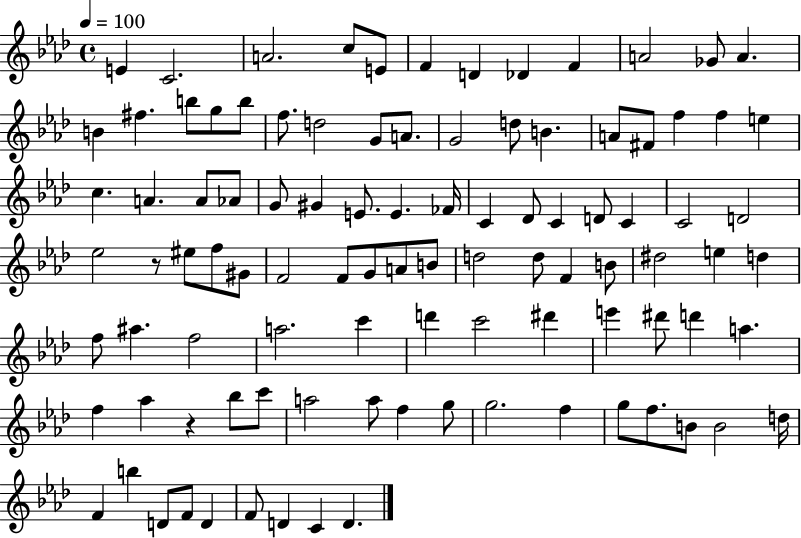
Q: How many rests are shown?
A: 2